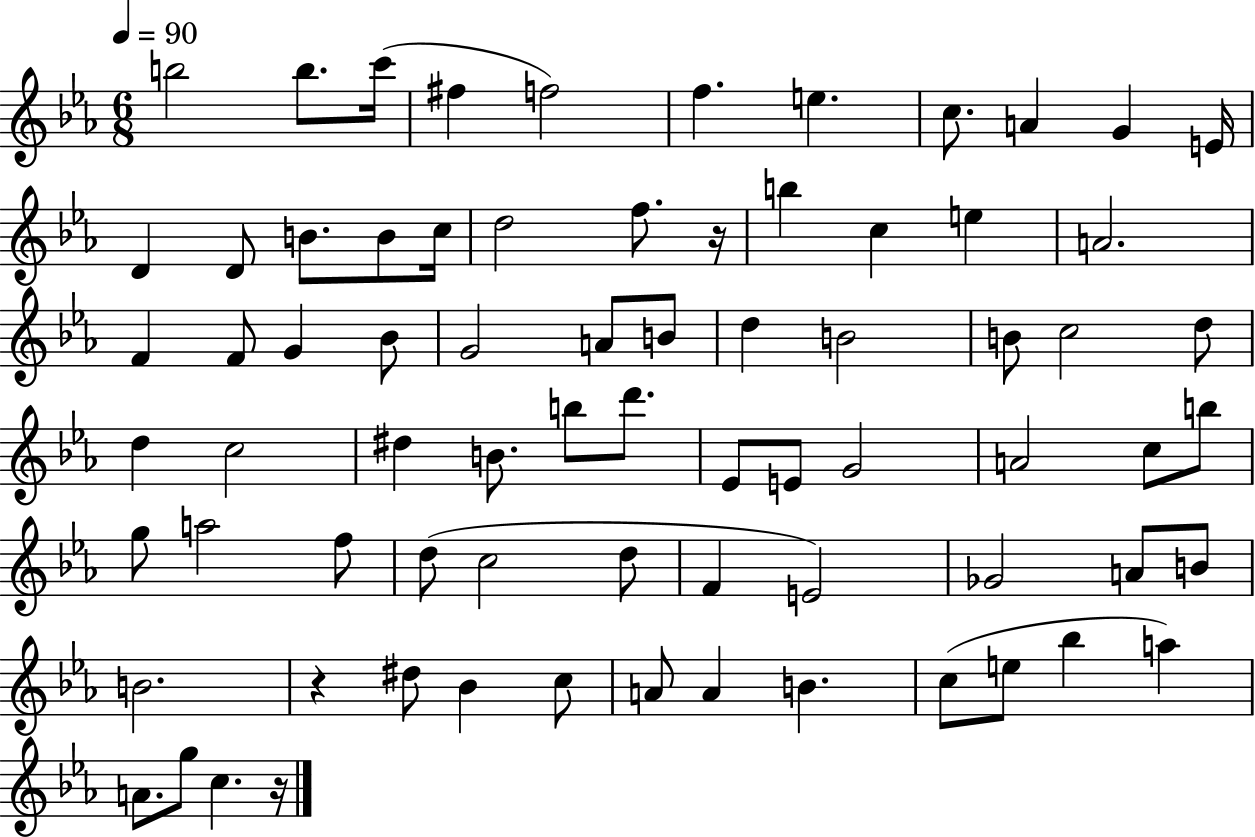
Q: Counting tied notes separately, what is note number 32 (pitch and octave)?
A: B4